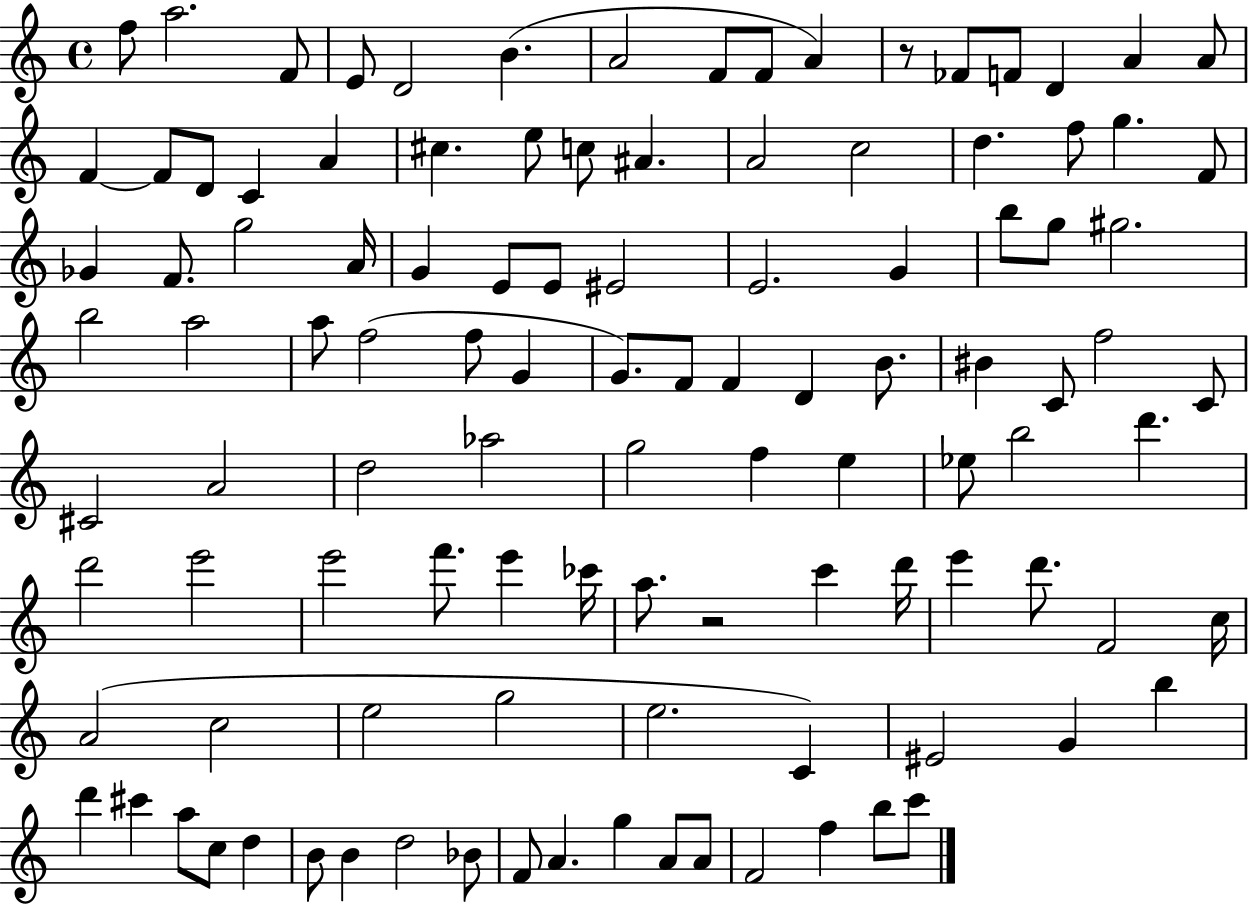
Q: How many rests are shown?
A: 2